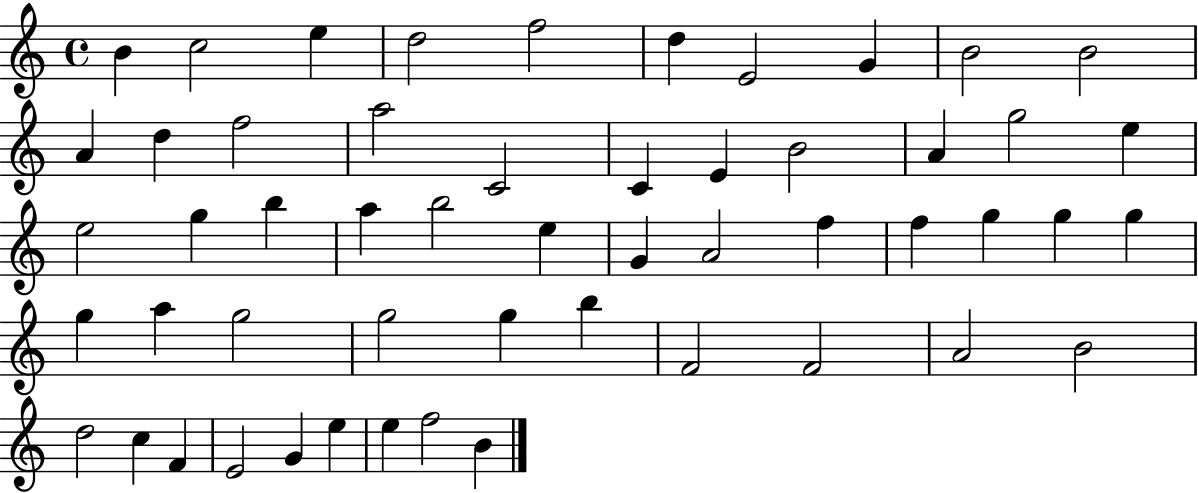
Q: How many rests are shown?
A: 0